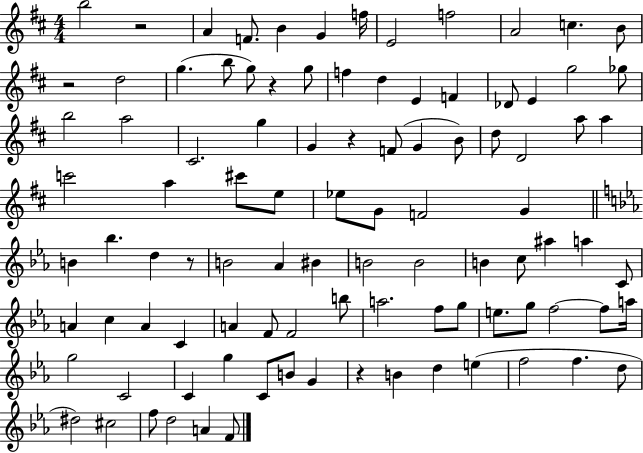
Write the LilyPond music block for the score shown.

{
  \clef treble
  \numericTimeSignature
  \time 4/4
  \key d \major
  b''2 r2 | a'4 f'8. b'4 g'4 f''16 | e'2 f''2 | a'2 c''4. b'8 | \break r2 d''2 | g''4.( b''8 g''8) r4 g''8 | f''4 d''4 e'4 f'4 | des'8 e'4 g''2 ges''8 | \break b''2 a''2 | cis'2. g''4 | g'4 r4 f'8( g'4 b'8) | d''8 d'2 a''8 a''4 | \break c'''2 a''4 cis'''8 e''8 | ees''8 g'8 f'2 g'4 | \bar "||" \break \key ees \major b'4 bes''4. d''4 r8 | b'2 aes'4 bis'4 | b'2 b'2 | b'4 c''8 ais''4 a''4 c'8 | \break a'4 c''4 a'4 c'4 | a'4 f'8 f'2 b''8 | a''2. f''8 g''8 | e''8. g''8 f''2~ f''8 a''16 | \break g''2 c'2 | c'4 g''4 c'8 b'8 g'4 | r4 b'4 d''4 e''4( | f''2 f''4. d''8 | \break dis''2) cis''2 | f''8 d''2 a'4 f'8 | \bar "|."
}